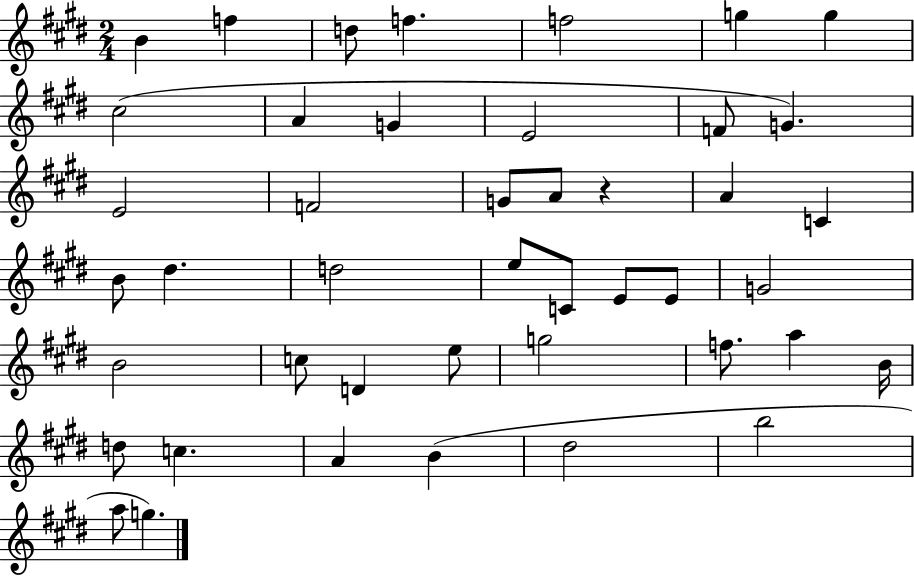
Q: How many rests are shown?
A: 1